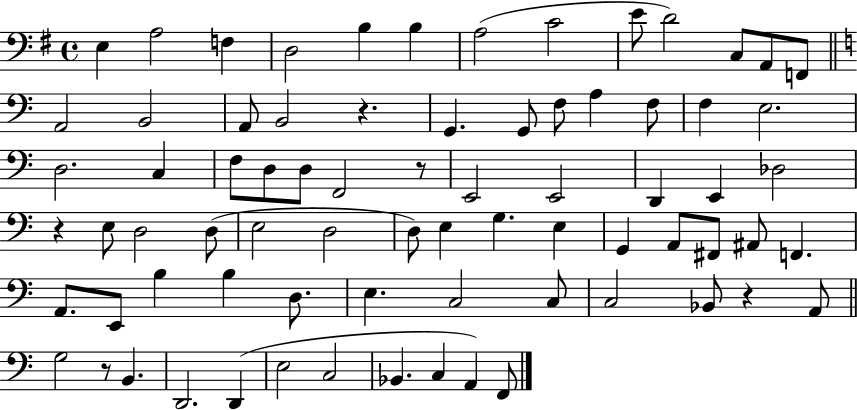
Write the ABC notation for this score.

X:1
T:
M:C
L:1/8
K:G clef=bass
E,2 A,4 =F,2 | D,4 B,2 B,2 | (A,4 C4 | E D4) C, A,, =F,, ||
K:C clef=bass
A,,4 B,,4 | A,, B,,4 z3 | G,,3 G,, F, A,2 F, | F,2 E,6 |
D,6 C,2 | F, D, D, F,,4 z | E,,4 E,,4 | D,,2 E,,2 _D,4 |
z2 E, D,4 (D, | E,4 D,4 | D,) E,2 G,3 E,2 | G,,2 A,, ^F,, ^A,, =F,,3 |
A,,3/2 E,, B,2 B,2 D,3/2 | E,3 C,4 C, | C,4 _B,, z2 A,, ||
K:C clef=bass
G,4 z B,,3 | D,,6 (D,,2 | E,4 C,4 | _B,,3 C,2 A,,2) F,, |]